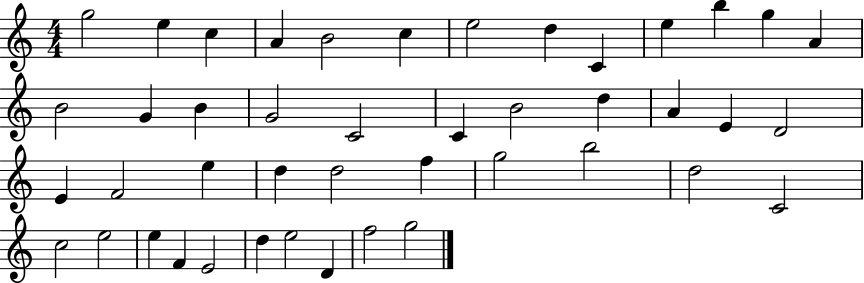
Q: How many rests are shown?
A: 0